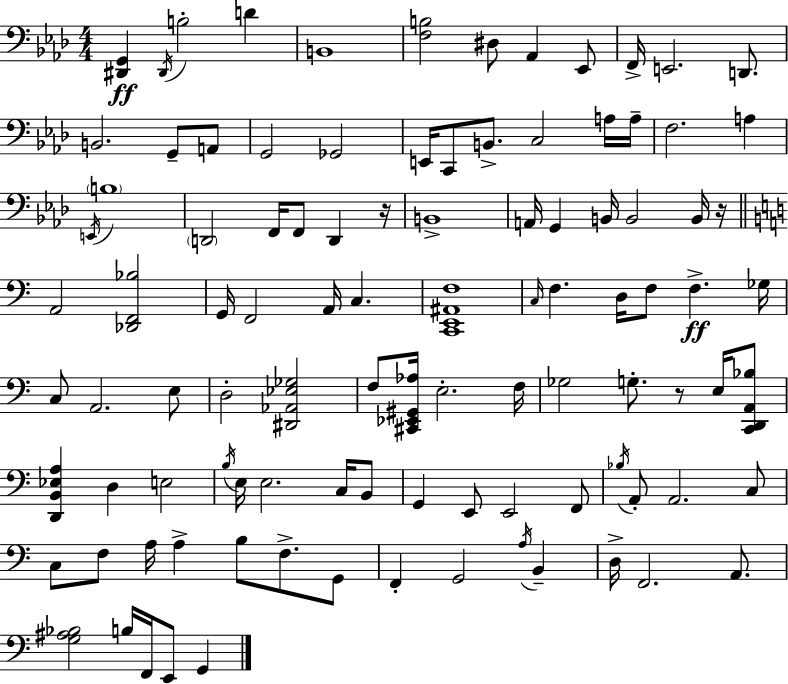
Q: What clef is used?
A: bass